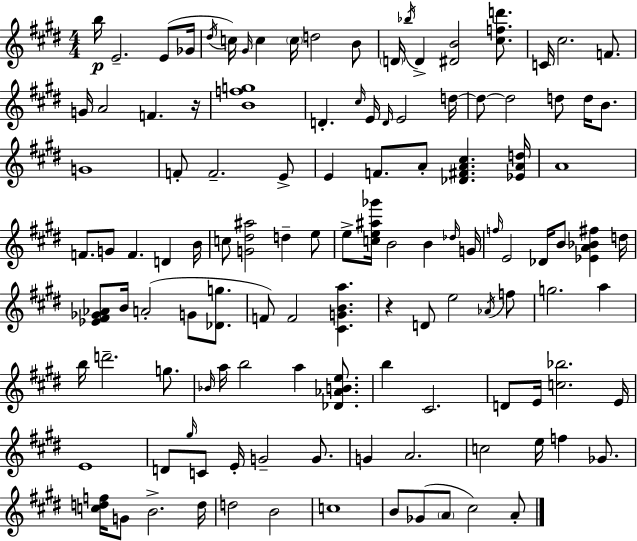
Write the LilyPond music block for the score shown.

{
  \clef treble
  \numericTimeSignature
  \time 4/4
  \key e \major
  b''16\p e'2.-- e'8( ges'16 | \acciaccatura { dis''16 } c''16) \grace { gis'16 } c''4 \parenthesize c''16 d''2 b'8 | \parenthesize d'16 \acciaccatura { bes''16 } d'4-> <dis' b'>2 <cis'' f'' d'''>8. | c'16 cis''2. f'8. | \break g'16 a'2 f'4. r16 | <b' f'' g''>1 | d'4.-. \grace { cis''16 } e'16 \grace { d'16 } e'2 d''16~ | d''8~ d''2 d''8 d''16 b'8. | \break g'1 | f'8-. f'2.-- e'8-> | e'4 f'8. a'8-. <des' fis' a' cis''>4. <ees' a' d''>16 | a'1 | \break f'8. g'8 f'4. d'4 b'16 | c''8 <g' dis'' ais''>2 d''4-- e''8 | e''8-> <c'' e'' ais'' ges'''>16 b'2 b'4 \grace { des''16 } g'16 | \grace { f''16 } e'2 des'16 b'8 <ees' a' bes' fis''>4 d''16 | \break <ees' fis' ges' aes'>8 b'16 a'2-.( g'8 <des' g''>8. | f'8) f'2 <cis' g' b' a''>4. | r4 d'8 e''2 \acciaccatura { aes'16 } f''8 | g''2. a''4 | \break b''16 d'''2.-- g''8. | \grace { bes'16 } a''16 b''2 a''4 <des' aes' b' e''>8. | b''4 cis'2. | d'8 e'16 <c'' bes''>2. e'16 | \break e'1 | d'8 \grace { gis''16 } c'8 e'16-. g'2-- g'8. | g'4 a'2. | c''2 e''16 f''4 ges'8. | \break <c'' d'' f''>16 g'8 b'2.-> d''16 | d''2 b'2 | c''1 | b'8 ges'8( \parenthesize a'8 cis''2) a'8-. | \break \bar "|."
}